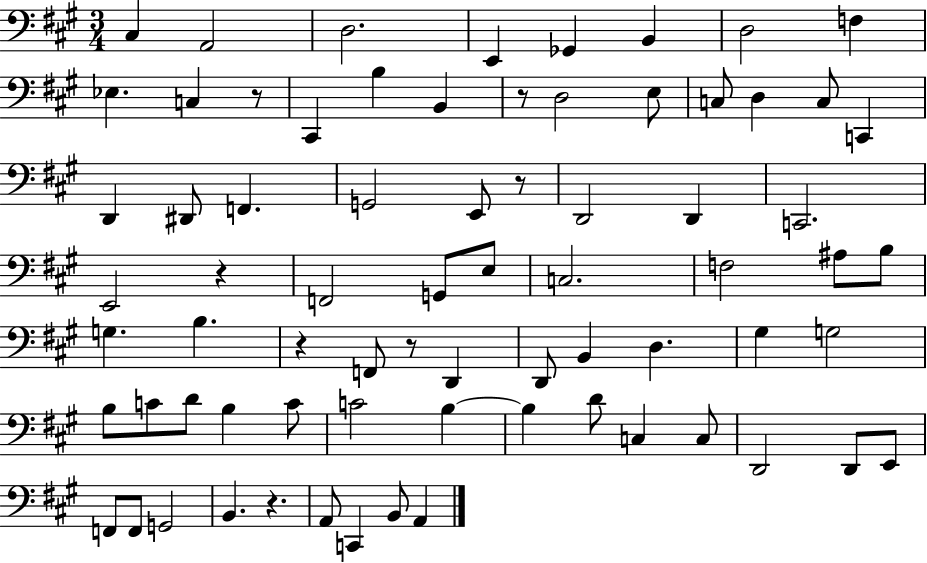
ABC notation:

X:1
T:
M:3/4
L:1/8
K:A clef=bass
C,2 A,,4 | D,6 | E,,2 _G,,2 B,,2 | D,4 =F,2 |
_E,3 =C,2 z | C,,2 B,2 B,,2 | z D,4 E, | =C, D,2 =C, =C,,2 |
D,,2 ^D,, =F,,3 | =G,,4 E,, z | D,,4 D,,2 | =C,,6 |
E,,4 z2 | =F,,4 =G,, E, | =C,6 | =F,4 ^A, B, |
=G,3 B,3 | z2 =F,, z D,,2 | D,, B,,2 D,3 | G,2 =G,4 |
B, =C D B,2 =C | =C4 B,2- | B,2 D =C,2 =C, | D,,4 D,, E,, |
=F,, =F,, =G,,4 | B,,3 z3 | A,, =C,,2 B,, A,,2 |]